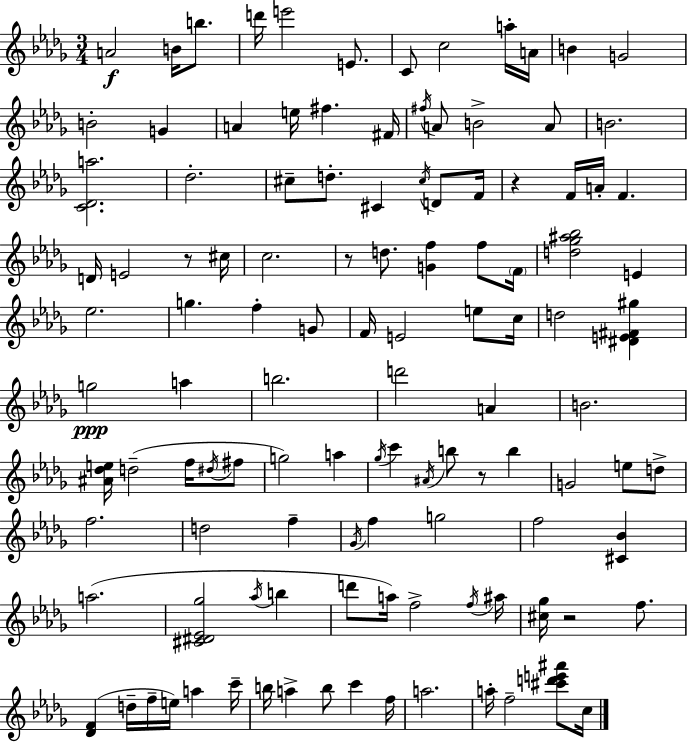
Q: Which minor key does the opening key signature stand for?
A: Bb minor